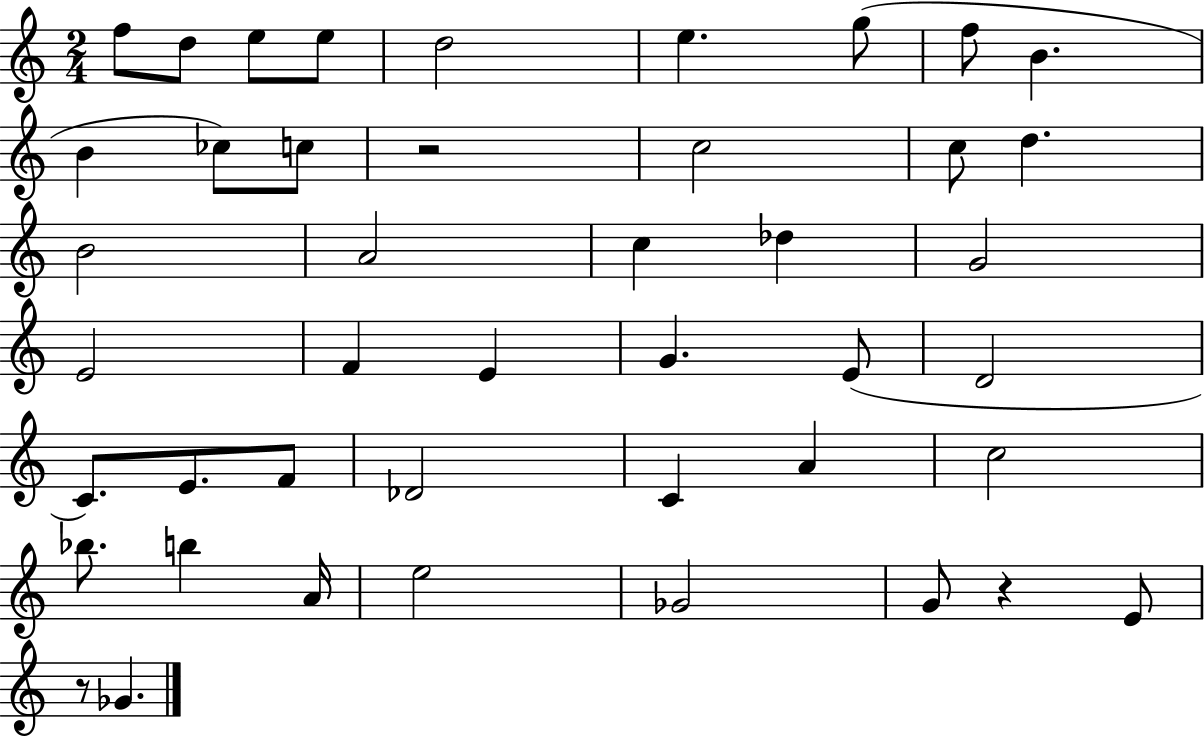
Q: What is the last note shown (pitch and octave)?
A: Gb4